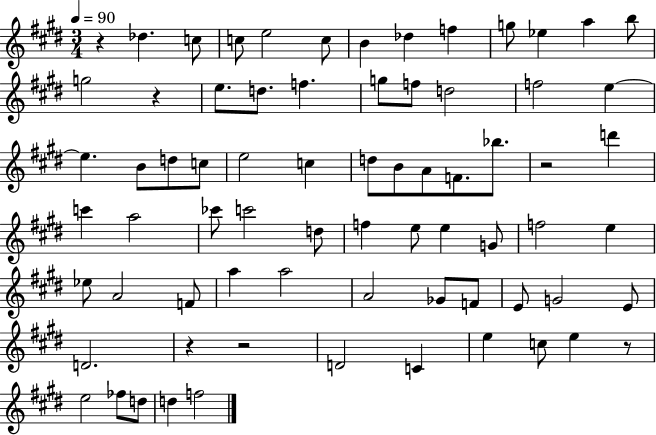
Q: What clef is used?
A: treble